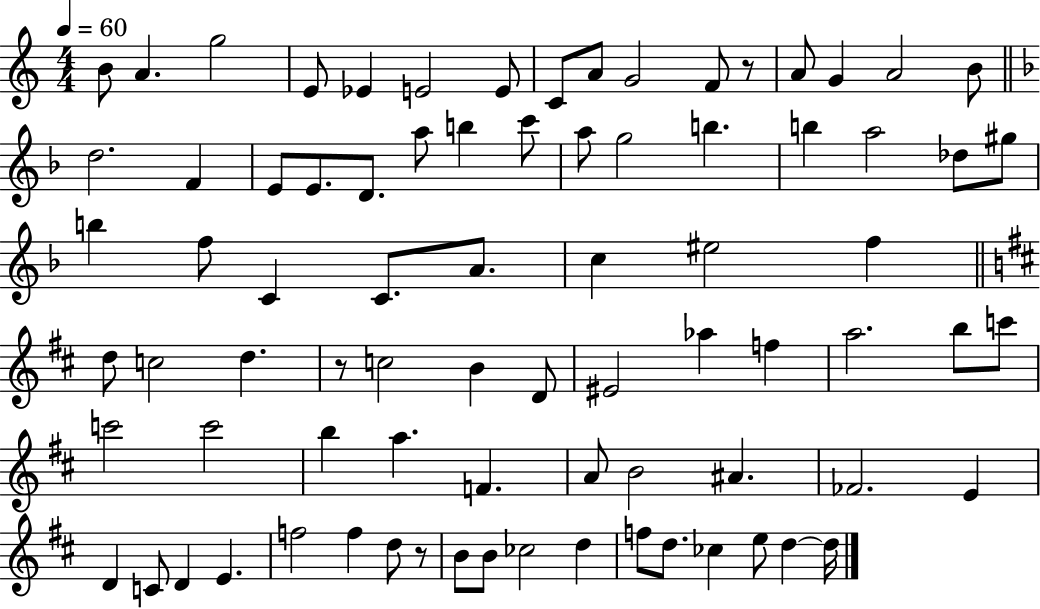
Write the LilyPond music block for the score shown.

{
  \clef treble
  \numericTimeSignature
  \time 4/4
  \key c \major
  \tempo 4 = 60
  b'8 a'4. g''2 | e'8 ees'4 e'2 e'8 | c'8 a'8 g'2 f'8 r8 | a'8 g'4 a'2 b'8 | \break \bar "||" \break \key f \major d''2. f'4 | e'8 e'8. d'8. a''8 b''4 c'''8 | a''8 g''2 b''4. | b''4 a''2 des''8 gis''8 | \break b''4 f''8 c'4 c'8. a'8. | c''4 eis''2 f''4 | \bar "||" \break \key d \major d''8 c''2 d''4. | r8 c''2 b'4 d'8 | eis'2 aes''4 f''4 | a''2. b''8 c'''8 | \break c'''2 c'''2 | b''4 a''4. f'4. | a'8 b'2 ais'4. | fes'2. e'4 | \break d'4 c'8 d'4 e'4. | f''2 f''4 d''8 r8 | b'8 b'8 ces''2 d''4 | f''8 d''8. ces''4 e''8 d''4~ d''16 | \break \bar "|."
}